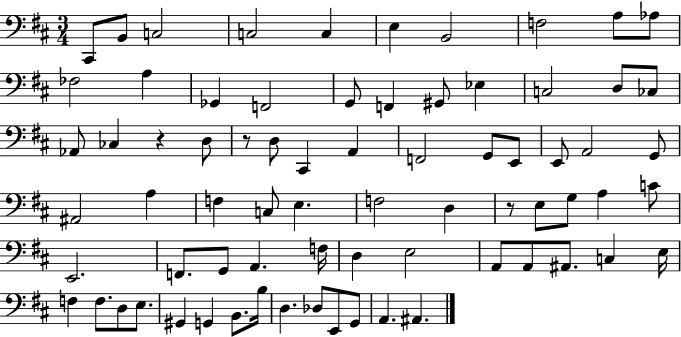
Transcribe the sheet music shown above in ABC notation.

X:1
T:
M:3/4
L:1/8
K:D clef=bass
C,, B,, =C,4 | =C,4 =C,2 | E,2 B,,4 | =F,4 A, _A, |
_F,4 A,2 | _G,,2 =F,,4 | G,, =F,,2 ^G,, _E,2 | =C,4 D, _C, |
_A,, _C,2 z2 D, | z D, C,,2 A,,2 | =F,,4 G,, E,, | E,, A,,4 G,, |
^A,,4 =A,2 | =F,2 =C, E,3 | =F,4 D,2 | z E, G, A,2 =C |
E,,6 | =F,,3/2 G,, A,,3 =F,/2 | D,2 E,4 | A,, A,, ^A,,3/2 =C,2 E,/2 |
=F,2 =F,3/2 D, E,3/2 | ^G,,2 =G,,2 B,,3/2 B,/2 | D,3 _D, E,, G,, | A,,3 ^A,,3 |]